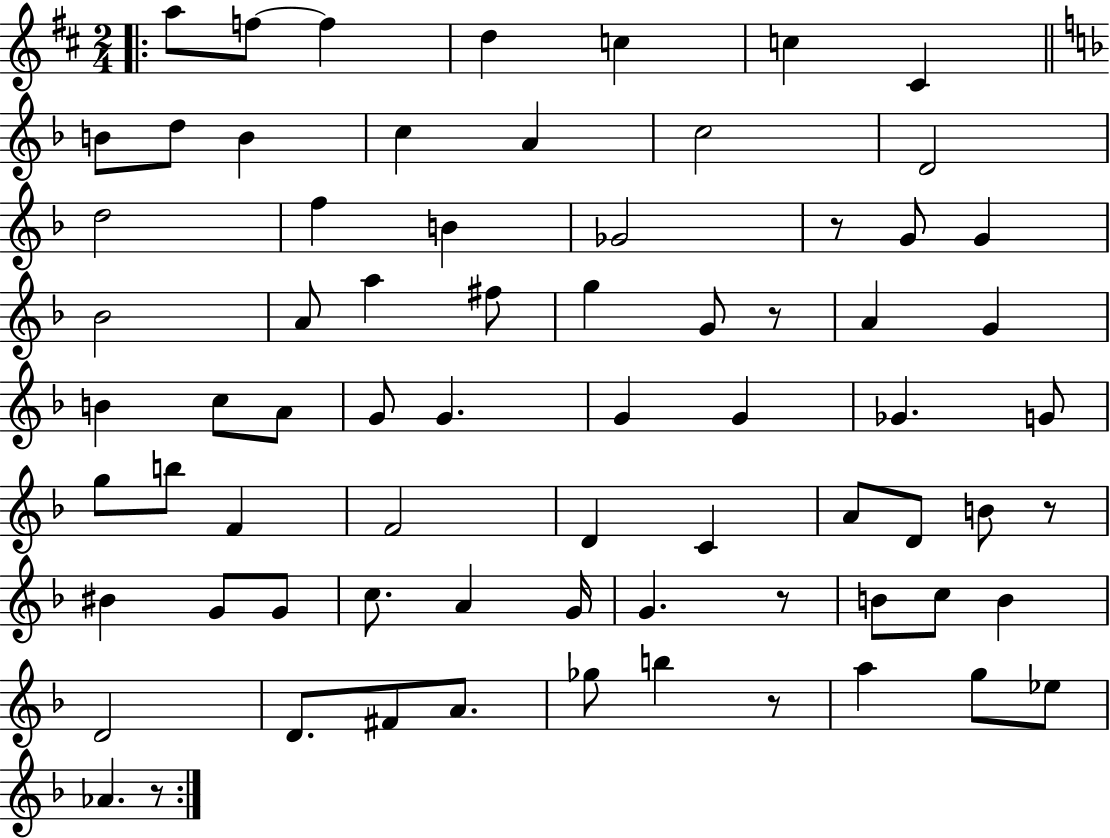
X:1
T:
M:2/4
L:1/8
K:D
|: a =f- =f2 | d2 =c2 | =c2 ^C2 ||
K:F
=B d =B2 | c2 A2 | c4 | D4 |
d4 | f2 =B2 | _G4 | z G G2 |
B4 | A a2 ^f | g2 G z | A2 G2 |
=B2 c A | G G3 | G2 G2 | _G3 =G |
g =b F2 | F4 | D2 C2 | A D =B z |
^B2 G G | c3/2 A2 G/2 | G3 z | =B c =B2 |
D4 | D3/2 ^F A3/2 | _g =b2 z | a2 g _e |
_A3 z :|